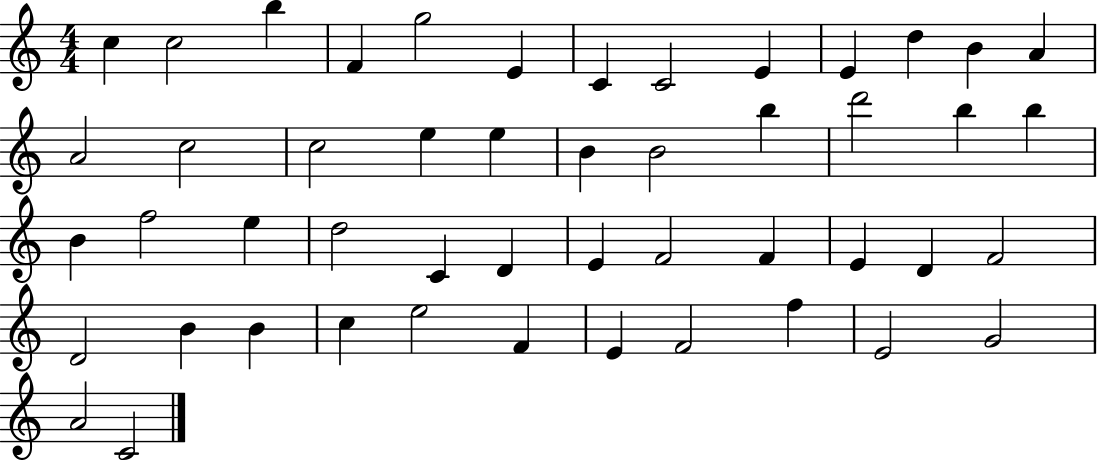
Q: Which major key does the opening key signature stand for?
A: C major